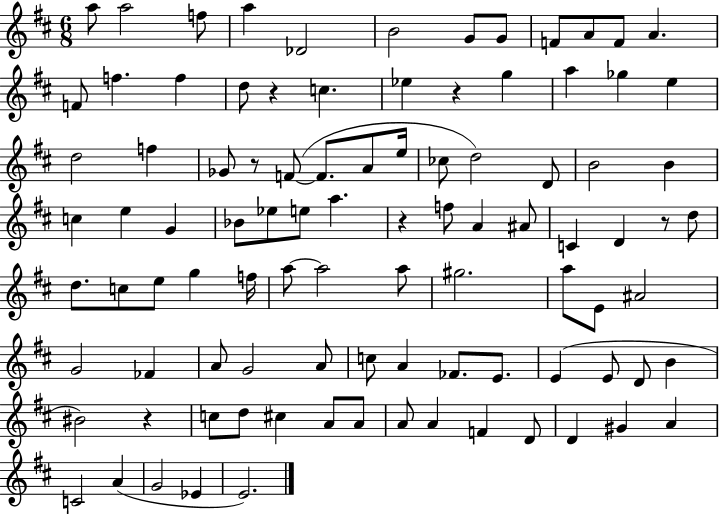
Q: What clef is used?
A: treble